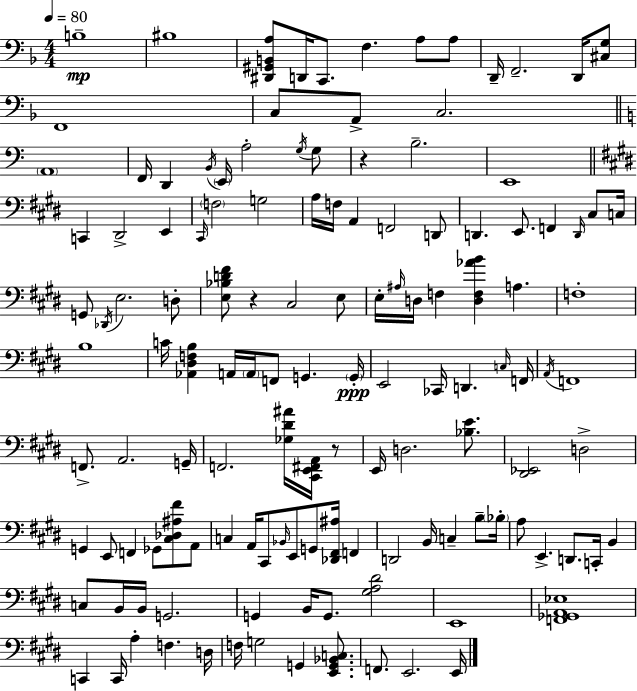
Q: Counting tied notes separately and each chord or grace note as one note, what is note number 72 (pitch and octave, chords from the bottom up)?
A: F2